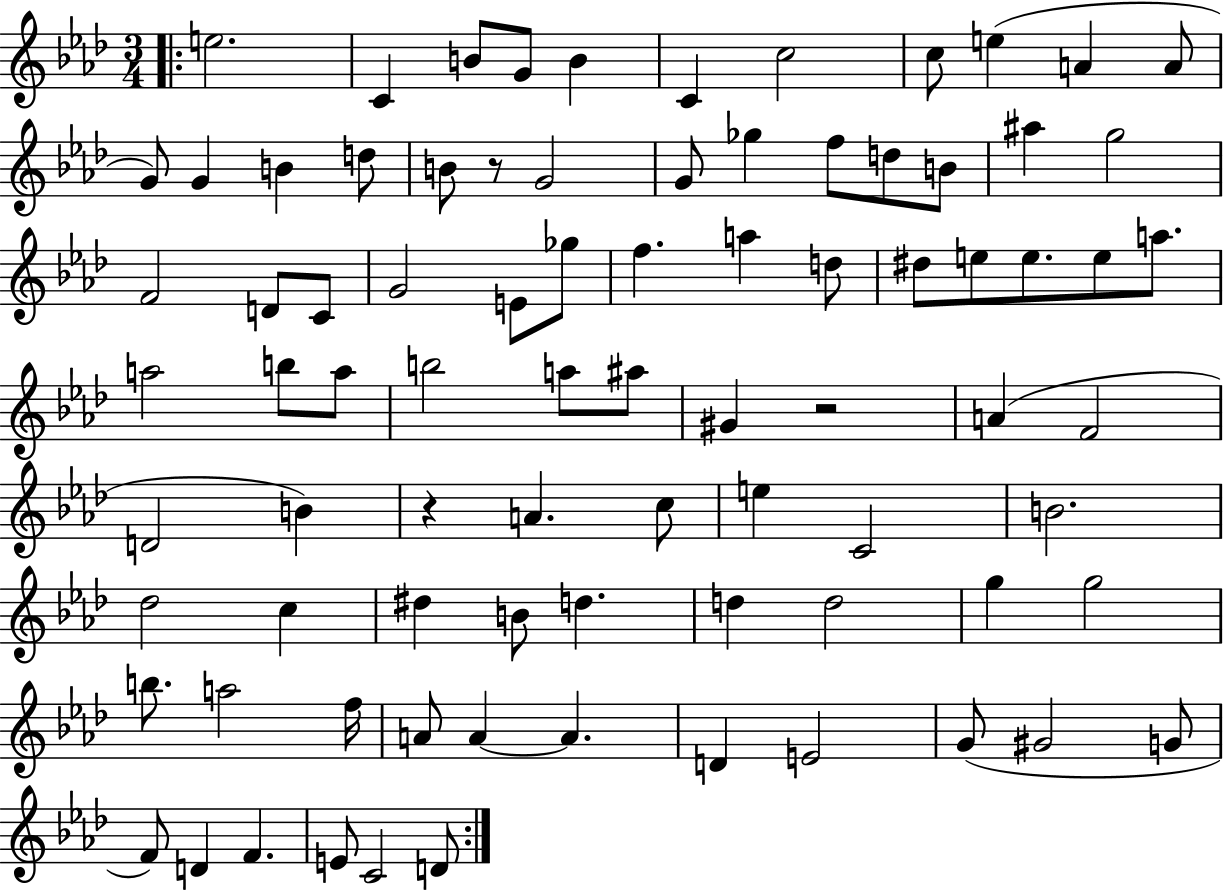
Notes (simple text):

E5/h. C4/q B4/e G4/e B4/q C4/q C5/h C5/e E5/q A4/q A4/e G4/e G4/q B4/q D5/e B4/e R/e G4/h G4/e Gb5/q F5/e D5/e B4/e A#5/q G5/h F4/h D4/e C4/e G4/h E4/e Gb5/e F5/q. A5/q D5/e D#5/e E5/e E5/e. E5/e A5/e. A5/h B5/e A5/e B5/h A5/e A#5/e G#4/q R/h A4/q F4/h D4/h B4/q R/q A4/q. C5/e E5/q C4/h B4/h. Db5/h C5/q D#5/q B4/e D5/q. D5/q D5/h G5/q G5/h B5/e. A5/h F5/s A4/e A4/q A4/q. D4/q E4/h G4/e G#4/h G4/e F4/e D4/q F4/q. E4/e C4/h D4/e